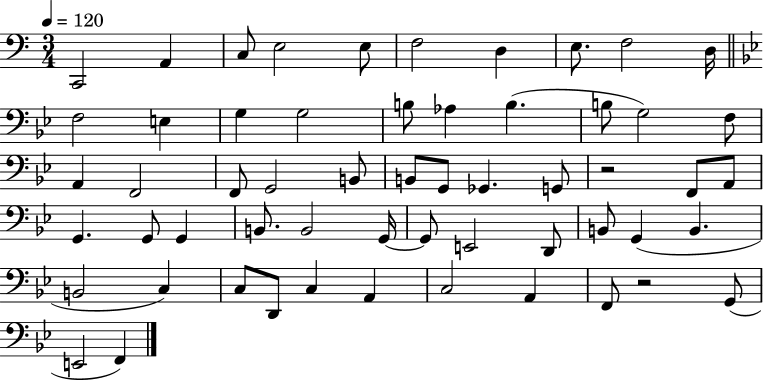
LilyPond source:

{
  \clef bass
  \numericTimeSignature
  \time 3/4
  \key c \major
  \tempo 4 = 120
  c,2 a,4 | c8 e2 e8 | f2 d4 | e8. f2 d16 | \break \bar "||" \break \key g \minor f2 e4 | g4 g2 | b8 aes4 b4.( | b8 g2) f8 | \break a,4 f,2 | f,8 g,2 b,8 | b,8 g,8 ges,4. g,8 | r2 f,8 a,8 | \break g,4. g,8 g,4 | b,8. b,2 g,16~ | g,8 e,2 d,8 | b,8 g,4( b,4. | \break b,2 c4) | c8 d,8 c4 a,4 | c2 a,4 | f,8 r2 g,8( | \break e,2 f,4) | \bar "|."
}